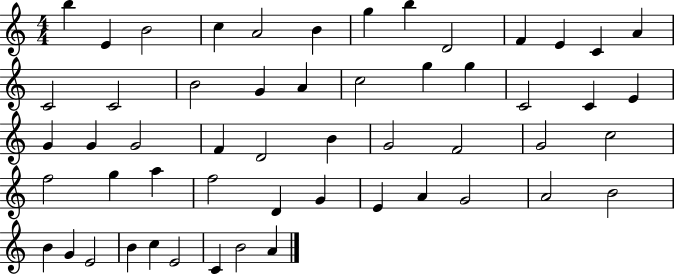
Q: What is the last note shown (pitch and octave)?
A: A4